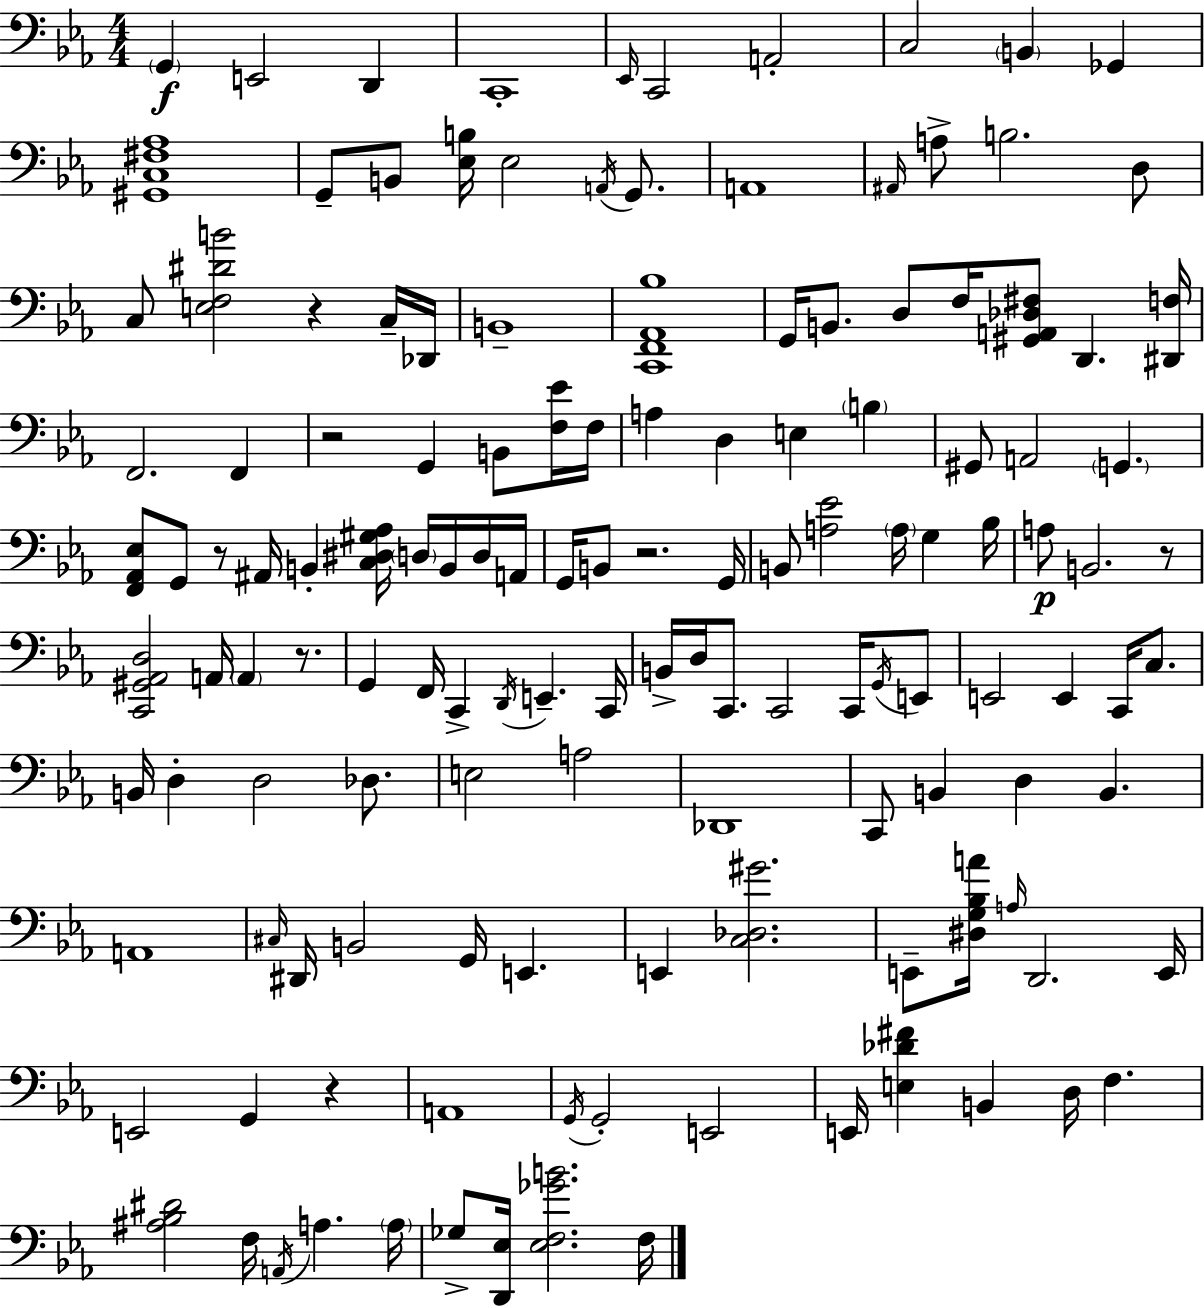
X:1
T:
M:4/4
L:1/8
K:Eb clef=bass
!f!G,,2 =E,,4 D,,2 | .C,,8 | {E,,/2} C,,4 .=A,,4 | C,4 =B,,2 _G,,2 |
[^G,,C,^F,A,]8 | !tenuto!G,, =B,, [E,=B,]/2 E,4 {/=A,,/2} G,,3/2 | =A,,8 | {^A,,/2} !accent!=A, =B,6 D, |
C, [=E,F,^D=B]4 z2 !tenuto!C,/2 _D,,/2 | !tenuto!=B,,8 | [C,,F,,A,,B,]8 | G,,/2 =B,,3/2 D, F,/2 [^G,,=A,,_D,^F,] =D,,3 [^D,,=F,]/2 |
F,,6 F,,2 | z4 G,,2 =B,, [F,E]/2 F,/2 | =A,2 D,2 =E,2 =B,2 | ^G,, =A,,4 =G,,3 |
[F,,A,,E,] G,, z ^A,,/2 .=B,,2 [C,^D,^G,_A,]/2 =D,/2 =B,,/2 =D,/2 =A,,/2 | G,,/2 =B,, z6 G,,/2 | =B,, [=A,E]4 =A,/2 G,2 _B,/2 | !p!=A, =B,,6 z |
[C,,^G,,A,,D,]4 =A,,/2 =A,,2 z3/2 | G,,2 F,,/2 !accent!C,,2 {/D,,/2} !tenuto!=E,,3 C,,/2 | !accent!=B,,/2 D,/2 C,,3/2 C,,4 C,,/2 {/G,,/2} =E,, | =E,,4 =E,,2 C,,/2 C,3/2 |
=B,,/2 .D,2 D,4 _D,3/2 | =E,4 =A,4 | _D,,8 | C,, =B,,2 D,2 =B,,3 |
=A,,8 | {^C,/2} ^D,,/2 =B,,4 G,,/2 =E,,3 | =E,,2 [C,_D,^G]6 | !tenuto!=E,, [^D,G,B,=A]/2 {=A,/2} =D,,6 =E,,/2 |
=E,,4 G,,2 z2 | =A,,8 | {/G,,/2} .G,,4 =E,,4 | =E,,/2 [=E,_D^F]2 =B,,2 =D,/2 =F,3 |
[^A,B,^D]4 F,/2 {/=A,,/2} =A,3 =A,/2 | !accent!_G, [D,,E,]/2 [E,F,_G=B]6 F,/2 |]